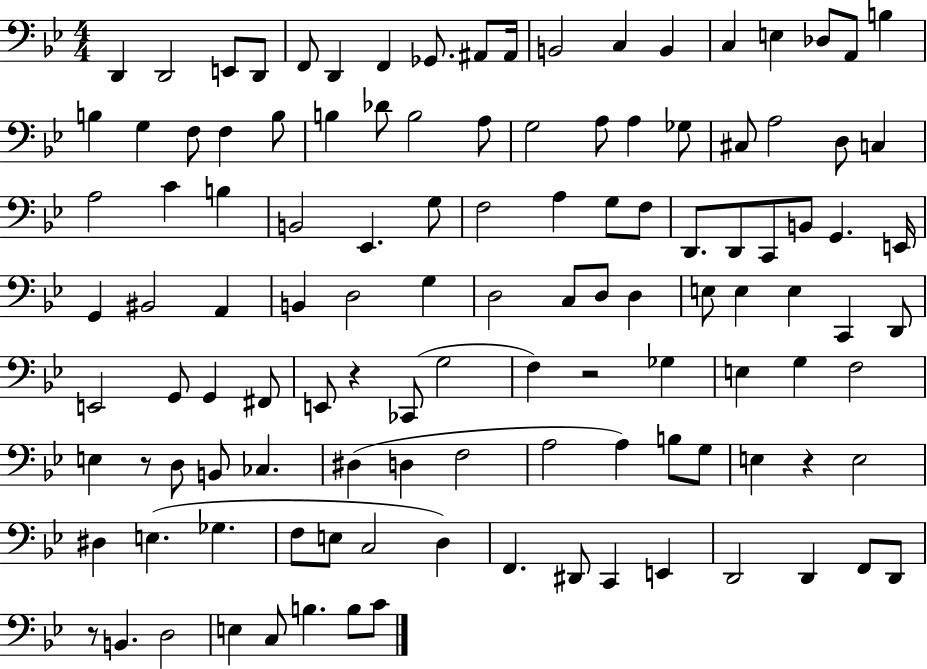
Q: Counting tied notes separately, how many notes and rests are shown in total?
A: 118